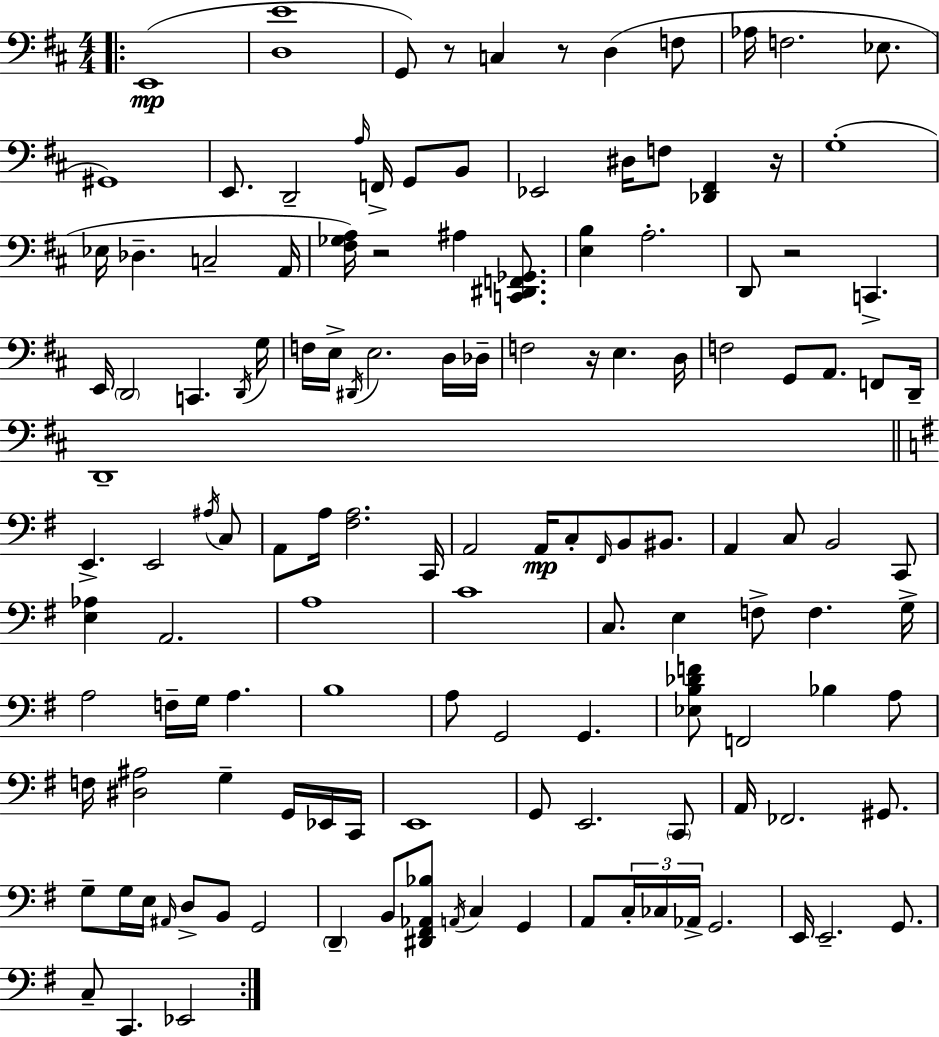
E2/w [D3,E4]/w G2/e R/e C3/q R/e D3/q F3/e Ab3/s F3/h. Eb3/e. G#2/w E2/e. D2/h {A3/s} F2/s G2/e B2/e Eb2/h D#3/s F3/e [Db2,F#2]/q R/s G3/w Eb3/s Db3/q. C3/h A2/s [F#3,Gb3,A3]/s R/h A#3/q [C2,D#2,F2,Gb2]/e. [E3,B3]/q A3/h. D2/e R/h C2/q. E2/s D2/h C2/q. {D2/s} G3/s F3/s E3/s {D#2/s} E3/h. D3/s Db3/s F3/h R/s E3/q. D3/s F3/h G2/e A2/e. F2/e D2/s D2/w E2/q. E2/h {A#3/s} C3/e A2/e A3/s [F#3,A3]/h. C2/s A2/h A2/s C3/e {F#2/s} B2/e B#2/e. A2/q C3/e B2/h C2/e [E3,Ab3]/q A2/h. A3/w C4/w C3/e. E3/q F3/e F3/q. G3/s A3/h F3/s G3/s A3/q. B3/w A3/e G2/h G2/q. [Eb3,B3,Db4,F4]/e F2/h Bb3/q A3/e F3/s [D#3,A#3]/h G3/q G2/s Eb2/s C2/s E2/w G2/e E2/h. C2/e A2/s Fb2/h. G#2/e. G3/e G3/s E3/s {A#2/s} D3/e B2/e G2/h D2/q B2/e [D#2,F#2,Ab2,Bb3]/e {A2/s} C3/q G2/q A2/e 3(C3/s Cb3/s Ab2/s) G2/h. E2/s E2/h. G2/e. C3/e C2/q. Eb2/h